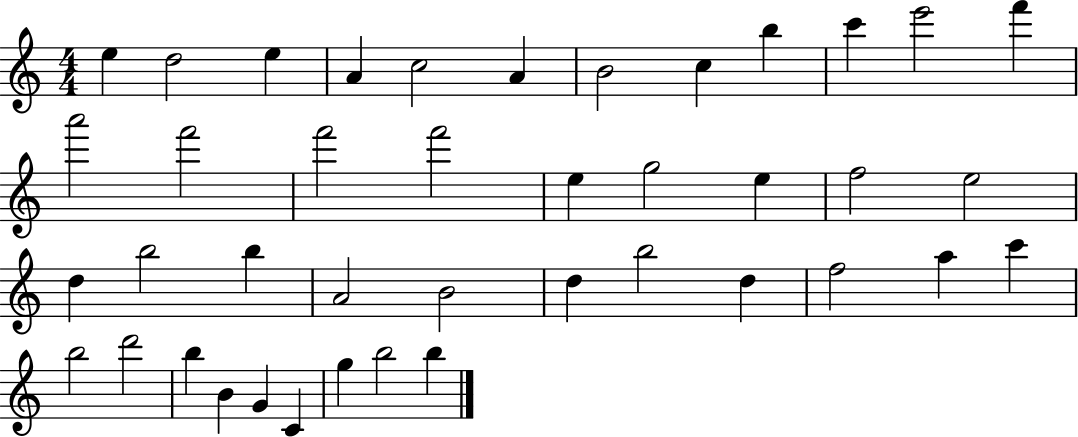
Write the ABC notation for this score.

X:1
T:
M:4/4
L:1/8
K:C
e2 d4 e2 | A2 c4 A2 | B4 c2 b2 | c'2 e'4 f'2 |
a'4 f'4 | f'4 f'4 | e2 g4 e2 | f4 e4 |
d2 b4 b2 | A4 B4 | d2 b4 d2 | f4 a2 c'2 |
b4 d'4 | b2 B2 G2 C2 | g2 b4 b2 |]